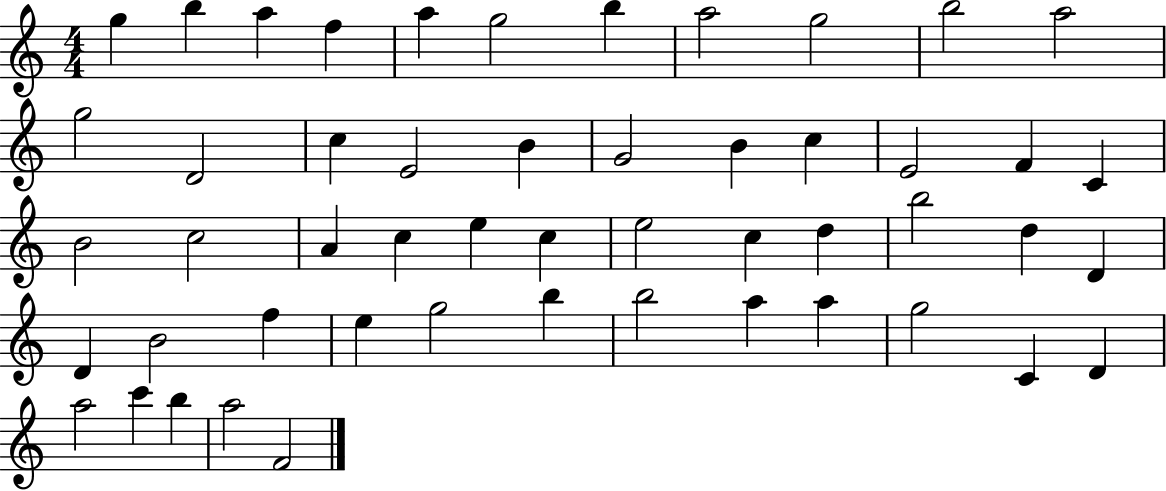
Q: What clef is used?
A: treble